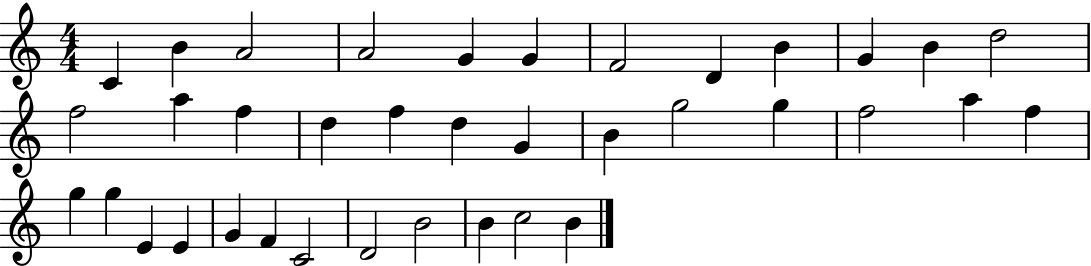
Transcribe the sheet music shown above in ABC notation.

X:1
T:
M:4/4
L:1/8
K:C
C2 B2 A4 | A4 G2 G2 | F4 D2 B2 | G2 B2 d4 |
f4 a2 f2 | d2 f2 d2 G2 | B2 g4 g2 | f4 a2 f2 |
g2 g2 E2 E2 | G2 F2 C4 | D4 B4 | B2 c4 B2 |]